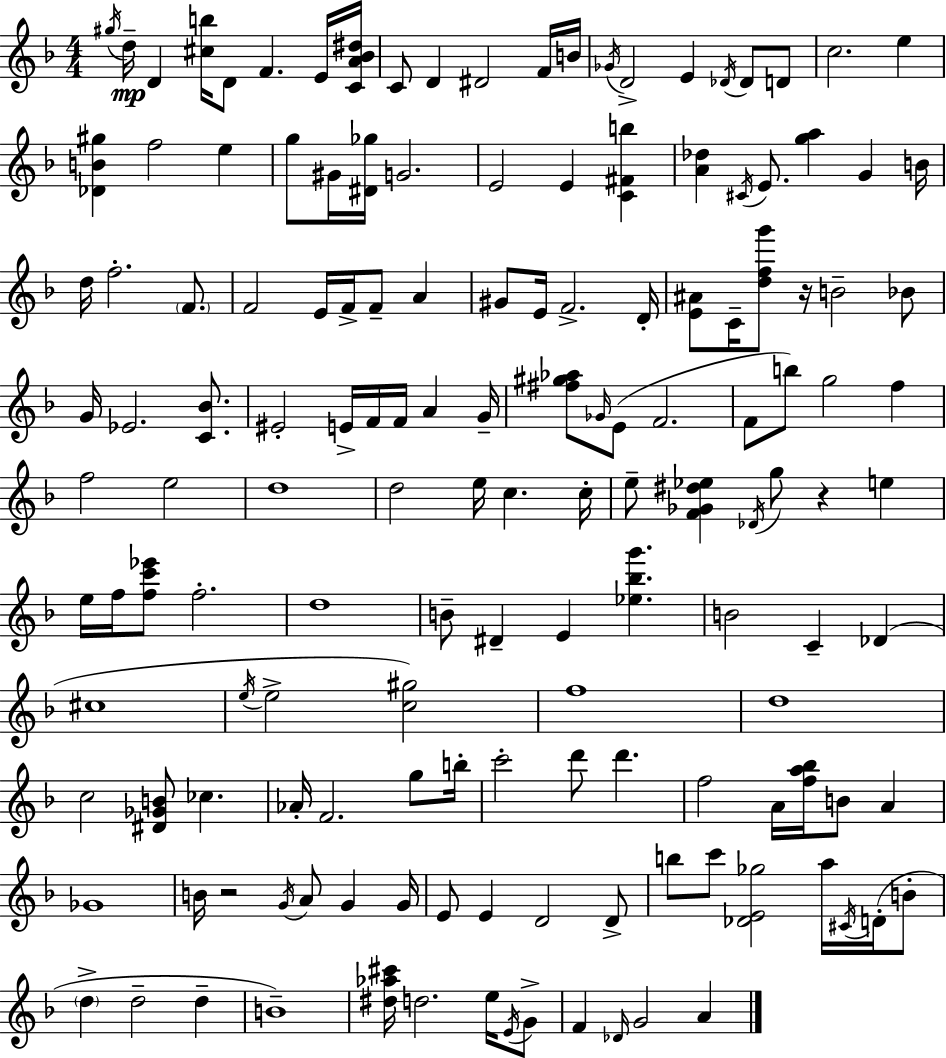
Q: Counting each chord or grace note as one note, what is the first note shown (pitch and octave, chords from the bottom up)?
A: G#5